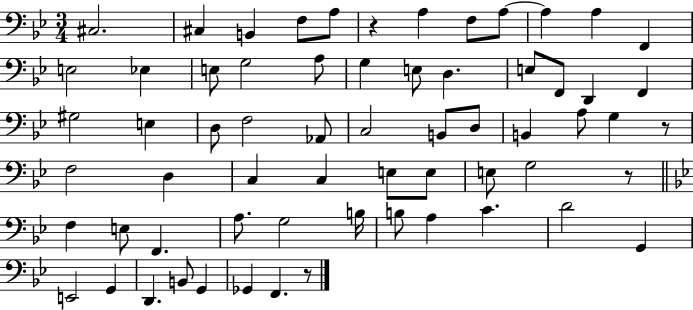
{
  \clef bass
  \numericTimeSignature
  \time 3/4
  \key bes \major
  cis2. | cis4 b,4 f8 a8 | r4 a4 f8 a8~ | a4 a4 f,4 | \break e2 ees4 | e8 g2 a8 | g4 e8 d4. | e8 f,8 d,4 f,4 | \break gis2 e4 | d8 f2 aes,8 | c2 b,8 d8 | b,4 a8 g4 r8 | \break f2 d4 | c4 c4 e8 e8 | e8 g2 r8 | \bar "||" \break \key bes \major f4 e8 f,4. | a8. g2 b16 | b8 a4 c'4. | d'2 g,4 | \break e,2 g,4 | d,4. b,8 g,4 | ges,4 f,4. r8 | \bar "|."
}